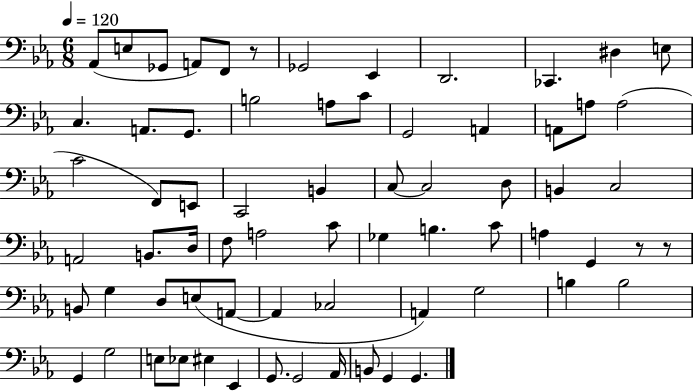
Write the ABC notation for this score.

X:1
T:
M:6/8
L:1/8
Q:1/4=120
K:Eb clef=bass
(A,, =E, _G,, =A,,) F,, z | _G,,4 E,,2 | D,,6 | _C,,3 ^D,2 =E, |
C,3 =A,,3/2 G,,3/2 | =B,4 =A, C | G,,4 =A,,2 | =A,, =A, (=A,4 |
C4 F,,) =E,, | C,,4 =B,,2 | C,- C,4 D, | =B,,2 C,4 |
=A,,4 =B,,3/2 D,/2 | F, =A,4 C | _G,2 =B,3 C | =A,2 G,,2 z z |
=B,, G,2 D, (=E, =A,,- | =A,,2 _C,4 | =A,,2) G,4 | =B,2 =B,4 |
G,,2 G,4 | =E, _E, ^E,2 _E,,2 | G,,3/2 G,,4 A,,/2 | =B,, G,,2 G,,3 |]